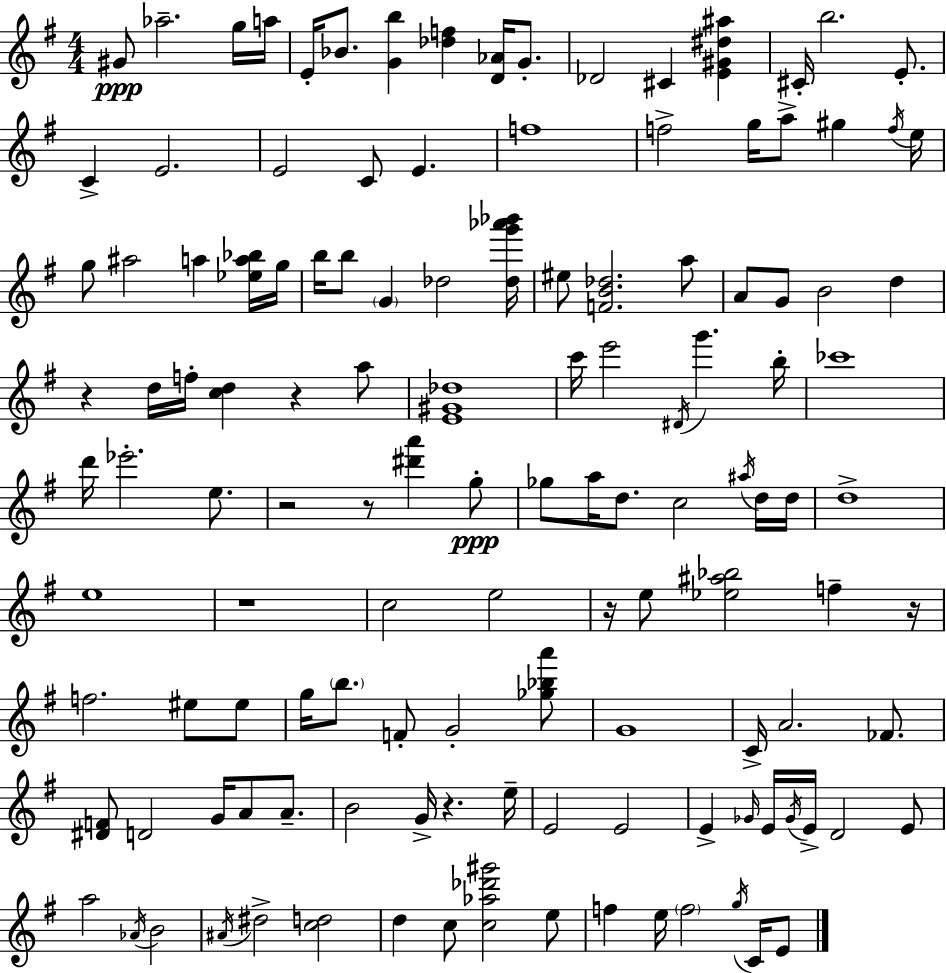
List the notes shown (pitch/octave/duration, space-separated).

G#4/e Ab5/h. G5/s A5/s E4/s Bb4/e. [G4,B5]/q [Db5,F5]/q [D4,Ab4]/s G4/e. Db4/h C#4/q [E4,G#4,D#5,A#5]/q C#4/s B5/h. E4/e. C4/q E4/h. E4/h C4/e E4/q. F5/w F5/h G5/s A5/e G#5/q {F5/s} E5/s G5/e A#5/h A5/q [Eb5,A5,Bb5]/s G5/s B5/s B5/e G4/q Db5/h [Db5,G6,Ab6,Bb6]/s E#5/e [F4,B4,Db5]/h. A5/e A4/e G4/e B4/h D5/q R/q D5/s F5/s [C5,D5]/q R/q A5/e [E4,G#4,Db5]/w C6/s E6/h {D#4/s} G6/q. B5/s Cb6/w D6/s Eb6/h. E5/e. R/h R/e [D#6,A6]/q G5/e Gb5/e A5/s D5/e. C5/h {A#5/s} D5/s D5/s D5/w E5/w R/w C5/h E5/h R/s E5/e [Eb5,A#5,Bb5]/h F5/q R/s F5/h. E#5/e E#5/e G5/s B5/e. F4/e G4/h [Gb5,Bb5,A6]/e G4/w C4/s A4/h. Fb4/e. [D#4,F4]/e D4/h G4/s A4/e A4/e. B4/h G4/s R/q. E5/s E4/h E4/h E4/q {Gb4/s} E4/s {Gb4/s} E4/s D4/h E4/e A5/h {Ab4/s} B4/h {A#4/s} D#5/h [C5,D5]/h D5/q C5/e [C5,Ab5,Db6,G#6]/h E5/e F5/q E5/s F5/h {G5/s} C4/s E4/e